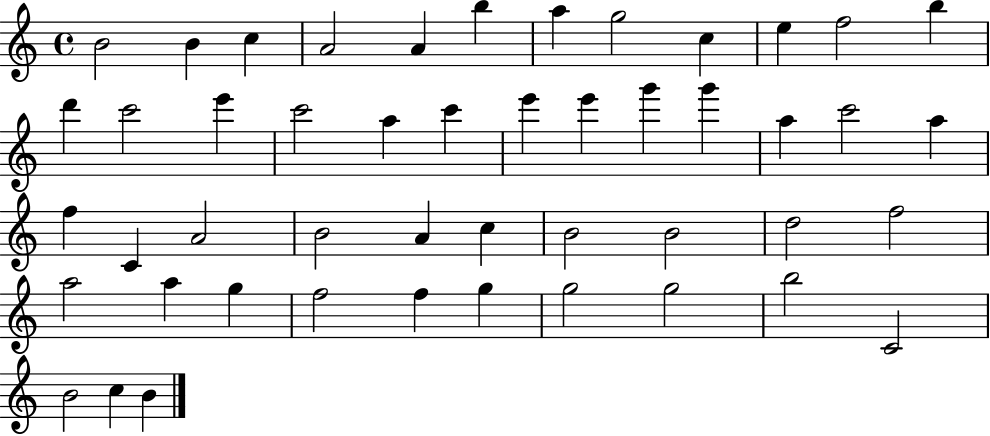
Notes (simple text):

B4/h B4/q C5/q A4/h A4/q B5/q A5/q G5/h C5/q E5/q F5/h B5/q D6/q C6/h E6/q C6/h A5/q C6/q E6/q E6/q G6/q G6/q A5/q C6/h A5/q F5/q C4/q A4/h B4/h A4/q C5/q B4/h B4/h D5/h F5/h A5/h A5/q G5/q F5/h F5/q G5/q G5/h G5/h B5/h C4/h B4/h C5/q B4/q